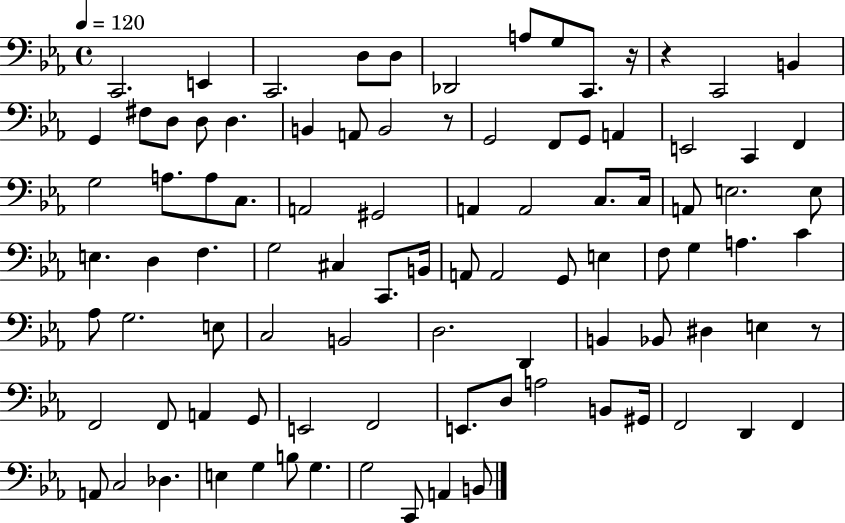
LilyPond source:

{
  \clef bass
  \time 4/4
  \defaultTimeSignature
  \key ees \major
  \tempo 4 = 120
  c,2. e,4 | c,2. d8 d8 | des,2 a8 g8 c,8. r16 | r4 c,2 b,4 | \break g,4 fis8 d8 d8 d4. | b,4 a,8 b,2 r8 | g,2 f,8 g,8 a,4 | e,2 c,4 f,4 | \break g2 a8. a8 c8. | a,2 gis,2 | a,4 a,2 c8. c16 | a,8 e2. e8 | \break e4. d4 f4. | g2 cis4 c,8. b,16 | a,8 a,2 g,8 e4 | f8 g4 a4. c'4 | \break aes8 g2. e8 | c2 b,2 | d2. d,4 | b,4 bes,8 dis4 e4 r8 | \break f,2 f,8 a,4 g,8 | e,2 f,2 | e,8. d8 a2 b,8 gis,16 | f,2 d,4 f,4 | \break a,8 c2 des4. | e4 g4 b8 g4. | g2 c,8 a,4 b,8 | \bar "|."
}